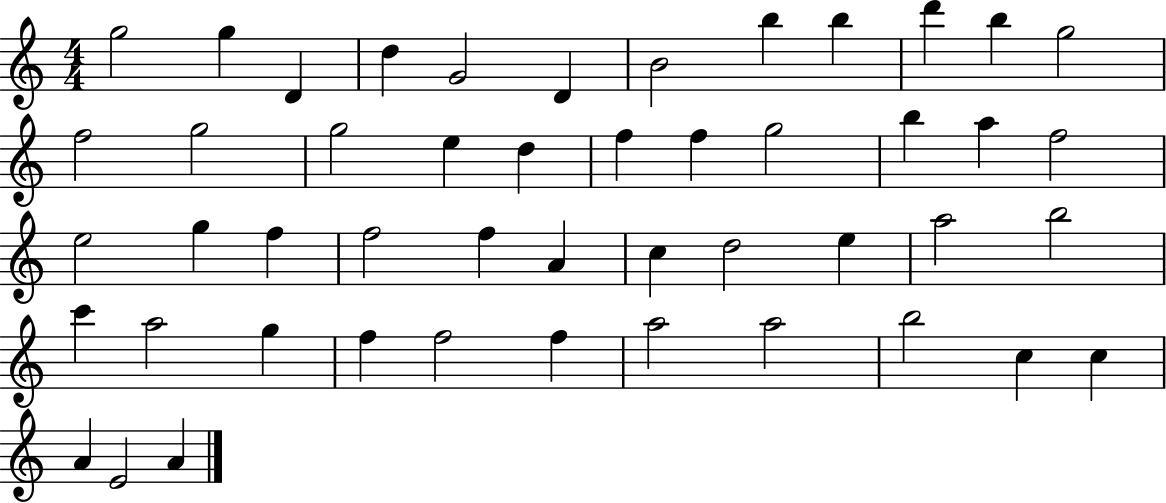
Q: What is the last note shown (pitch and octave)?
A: A4